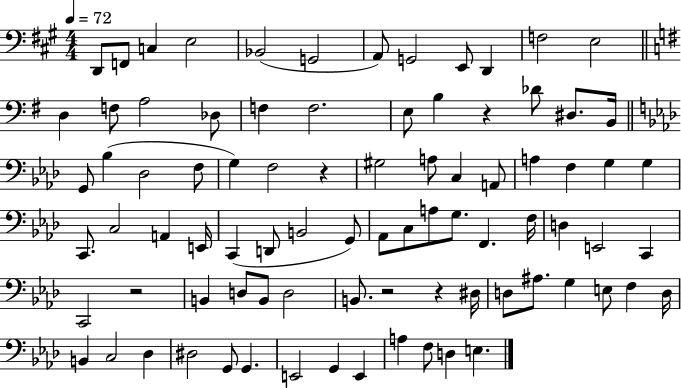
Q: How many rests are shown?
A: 5